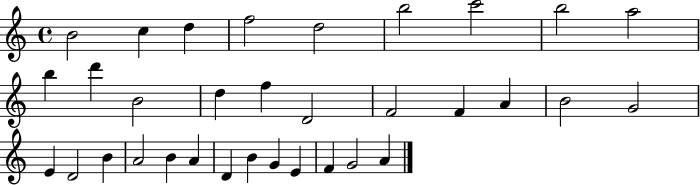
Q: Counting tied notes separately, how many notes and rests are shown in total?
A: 33